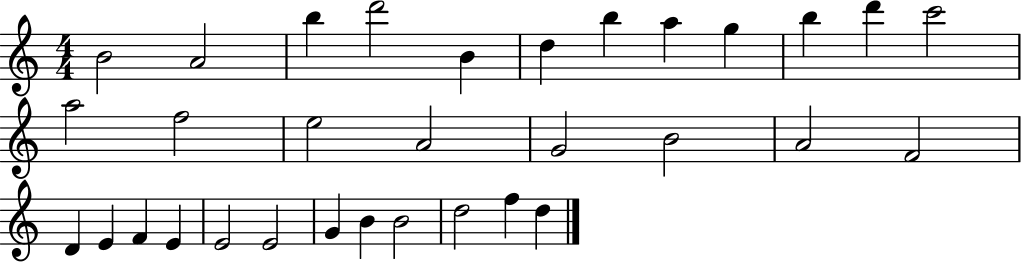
B4/h A4/h B5/q D6/h B4/q D5/q B5/q A5/q G5/q B5/q D6/q C6/h A5/h F5/h E5/h A4/h G4/h B4/h A4/h F4/h D4/q E4/q F4/q E4/q E4/h E4/h G4/q B4/q B4/h D5/h F5/q D5/q